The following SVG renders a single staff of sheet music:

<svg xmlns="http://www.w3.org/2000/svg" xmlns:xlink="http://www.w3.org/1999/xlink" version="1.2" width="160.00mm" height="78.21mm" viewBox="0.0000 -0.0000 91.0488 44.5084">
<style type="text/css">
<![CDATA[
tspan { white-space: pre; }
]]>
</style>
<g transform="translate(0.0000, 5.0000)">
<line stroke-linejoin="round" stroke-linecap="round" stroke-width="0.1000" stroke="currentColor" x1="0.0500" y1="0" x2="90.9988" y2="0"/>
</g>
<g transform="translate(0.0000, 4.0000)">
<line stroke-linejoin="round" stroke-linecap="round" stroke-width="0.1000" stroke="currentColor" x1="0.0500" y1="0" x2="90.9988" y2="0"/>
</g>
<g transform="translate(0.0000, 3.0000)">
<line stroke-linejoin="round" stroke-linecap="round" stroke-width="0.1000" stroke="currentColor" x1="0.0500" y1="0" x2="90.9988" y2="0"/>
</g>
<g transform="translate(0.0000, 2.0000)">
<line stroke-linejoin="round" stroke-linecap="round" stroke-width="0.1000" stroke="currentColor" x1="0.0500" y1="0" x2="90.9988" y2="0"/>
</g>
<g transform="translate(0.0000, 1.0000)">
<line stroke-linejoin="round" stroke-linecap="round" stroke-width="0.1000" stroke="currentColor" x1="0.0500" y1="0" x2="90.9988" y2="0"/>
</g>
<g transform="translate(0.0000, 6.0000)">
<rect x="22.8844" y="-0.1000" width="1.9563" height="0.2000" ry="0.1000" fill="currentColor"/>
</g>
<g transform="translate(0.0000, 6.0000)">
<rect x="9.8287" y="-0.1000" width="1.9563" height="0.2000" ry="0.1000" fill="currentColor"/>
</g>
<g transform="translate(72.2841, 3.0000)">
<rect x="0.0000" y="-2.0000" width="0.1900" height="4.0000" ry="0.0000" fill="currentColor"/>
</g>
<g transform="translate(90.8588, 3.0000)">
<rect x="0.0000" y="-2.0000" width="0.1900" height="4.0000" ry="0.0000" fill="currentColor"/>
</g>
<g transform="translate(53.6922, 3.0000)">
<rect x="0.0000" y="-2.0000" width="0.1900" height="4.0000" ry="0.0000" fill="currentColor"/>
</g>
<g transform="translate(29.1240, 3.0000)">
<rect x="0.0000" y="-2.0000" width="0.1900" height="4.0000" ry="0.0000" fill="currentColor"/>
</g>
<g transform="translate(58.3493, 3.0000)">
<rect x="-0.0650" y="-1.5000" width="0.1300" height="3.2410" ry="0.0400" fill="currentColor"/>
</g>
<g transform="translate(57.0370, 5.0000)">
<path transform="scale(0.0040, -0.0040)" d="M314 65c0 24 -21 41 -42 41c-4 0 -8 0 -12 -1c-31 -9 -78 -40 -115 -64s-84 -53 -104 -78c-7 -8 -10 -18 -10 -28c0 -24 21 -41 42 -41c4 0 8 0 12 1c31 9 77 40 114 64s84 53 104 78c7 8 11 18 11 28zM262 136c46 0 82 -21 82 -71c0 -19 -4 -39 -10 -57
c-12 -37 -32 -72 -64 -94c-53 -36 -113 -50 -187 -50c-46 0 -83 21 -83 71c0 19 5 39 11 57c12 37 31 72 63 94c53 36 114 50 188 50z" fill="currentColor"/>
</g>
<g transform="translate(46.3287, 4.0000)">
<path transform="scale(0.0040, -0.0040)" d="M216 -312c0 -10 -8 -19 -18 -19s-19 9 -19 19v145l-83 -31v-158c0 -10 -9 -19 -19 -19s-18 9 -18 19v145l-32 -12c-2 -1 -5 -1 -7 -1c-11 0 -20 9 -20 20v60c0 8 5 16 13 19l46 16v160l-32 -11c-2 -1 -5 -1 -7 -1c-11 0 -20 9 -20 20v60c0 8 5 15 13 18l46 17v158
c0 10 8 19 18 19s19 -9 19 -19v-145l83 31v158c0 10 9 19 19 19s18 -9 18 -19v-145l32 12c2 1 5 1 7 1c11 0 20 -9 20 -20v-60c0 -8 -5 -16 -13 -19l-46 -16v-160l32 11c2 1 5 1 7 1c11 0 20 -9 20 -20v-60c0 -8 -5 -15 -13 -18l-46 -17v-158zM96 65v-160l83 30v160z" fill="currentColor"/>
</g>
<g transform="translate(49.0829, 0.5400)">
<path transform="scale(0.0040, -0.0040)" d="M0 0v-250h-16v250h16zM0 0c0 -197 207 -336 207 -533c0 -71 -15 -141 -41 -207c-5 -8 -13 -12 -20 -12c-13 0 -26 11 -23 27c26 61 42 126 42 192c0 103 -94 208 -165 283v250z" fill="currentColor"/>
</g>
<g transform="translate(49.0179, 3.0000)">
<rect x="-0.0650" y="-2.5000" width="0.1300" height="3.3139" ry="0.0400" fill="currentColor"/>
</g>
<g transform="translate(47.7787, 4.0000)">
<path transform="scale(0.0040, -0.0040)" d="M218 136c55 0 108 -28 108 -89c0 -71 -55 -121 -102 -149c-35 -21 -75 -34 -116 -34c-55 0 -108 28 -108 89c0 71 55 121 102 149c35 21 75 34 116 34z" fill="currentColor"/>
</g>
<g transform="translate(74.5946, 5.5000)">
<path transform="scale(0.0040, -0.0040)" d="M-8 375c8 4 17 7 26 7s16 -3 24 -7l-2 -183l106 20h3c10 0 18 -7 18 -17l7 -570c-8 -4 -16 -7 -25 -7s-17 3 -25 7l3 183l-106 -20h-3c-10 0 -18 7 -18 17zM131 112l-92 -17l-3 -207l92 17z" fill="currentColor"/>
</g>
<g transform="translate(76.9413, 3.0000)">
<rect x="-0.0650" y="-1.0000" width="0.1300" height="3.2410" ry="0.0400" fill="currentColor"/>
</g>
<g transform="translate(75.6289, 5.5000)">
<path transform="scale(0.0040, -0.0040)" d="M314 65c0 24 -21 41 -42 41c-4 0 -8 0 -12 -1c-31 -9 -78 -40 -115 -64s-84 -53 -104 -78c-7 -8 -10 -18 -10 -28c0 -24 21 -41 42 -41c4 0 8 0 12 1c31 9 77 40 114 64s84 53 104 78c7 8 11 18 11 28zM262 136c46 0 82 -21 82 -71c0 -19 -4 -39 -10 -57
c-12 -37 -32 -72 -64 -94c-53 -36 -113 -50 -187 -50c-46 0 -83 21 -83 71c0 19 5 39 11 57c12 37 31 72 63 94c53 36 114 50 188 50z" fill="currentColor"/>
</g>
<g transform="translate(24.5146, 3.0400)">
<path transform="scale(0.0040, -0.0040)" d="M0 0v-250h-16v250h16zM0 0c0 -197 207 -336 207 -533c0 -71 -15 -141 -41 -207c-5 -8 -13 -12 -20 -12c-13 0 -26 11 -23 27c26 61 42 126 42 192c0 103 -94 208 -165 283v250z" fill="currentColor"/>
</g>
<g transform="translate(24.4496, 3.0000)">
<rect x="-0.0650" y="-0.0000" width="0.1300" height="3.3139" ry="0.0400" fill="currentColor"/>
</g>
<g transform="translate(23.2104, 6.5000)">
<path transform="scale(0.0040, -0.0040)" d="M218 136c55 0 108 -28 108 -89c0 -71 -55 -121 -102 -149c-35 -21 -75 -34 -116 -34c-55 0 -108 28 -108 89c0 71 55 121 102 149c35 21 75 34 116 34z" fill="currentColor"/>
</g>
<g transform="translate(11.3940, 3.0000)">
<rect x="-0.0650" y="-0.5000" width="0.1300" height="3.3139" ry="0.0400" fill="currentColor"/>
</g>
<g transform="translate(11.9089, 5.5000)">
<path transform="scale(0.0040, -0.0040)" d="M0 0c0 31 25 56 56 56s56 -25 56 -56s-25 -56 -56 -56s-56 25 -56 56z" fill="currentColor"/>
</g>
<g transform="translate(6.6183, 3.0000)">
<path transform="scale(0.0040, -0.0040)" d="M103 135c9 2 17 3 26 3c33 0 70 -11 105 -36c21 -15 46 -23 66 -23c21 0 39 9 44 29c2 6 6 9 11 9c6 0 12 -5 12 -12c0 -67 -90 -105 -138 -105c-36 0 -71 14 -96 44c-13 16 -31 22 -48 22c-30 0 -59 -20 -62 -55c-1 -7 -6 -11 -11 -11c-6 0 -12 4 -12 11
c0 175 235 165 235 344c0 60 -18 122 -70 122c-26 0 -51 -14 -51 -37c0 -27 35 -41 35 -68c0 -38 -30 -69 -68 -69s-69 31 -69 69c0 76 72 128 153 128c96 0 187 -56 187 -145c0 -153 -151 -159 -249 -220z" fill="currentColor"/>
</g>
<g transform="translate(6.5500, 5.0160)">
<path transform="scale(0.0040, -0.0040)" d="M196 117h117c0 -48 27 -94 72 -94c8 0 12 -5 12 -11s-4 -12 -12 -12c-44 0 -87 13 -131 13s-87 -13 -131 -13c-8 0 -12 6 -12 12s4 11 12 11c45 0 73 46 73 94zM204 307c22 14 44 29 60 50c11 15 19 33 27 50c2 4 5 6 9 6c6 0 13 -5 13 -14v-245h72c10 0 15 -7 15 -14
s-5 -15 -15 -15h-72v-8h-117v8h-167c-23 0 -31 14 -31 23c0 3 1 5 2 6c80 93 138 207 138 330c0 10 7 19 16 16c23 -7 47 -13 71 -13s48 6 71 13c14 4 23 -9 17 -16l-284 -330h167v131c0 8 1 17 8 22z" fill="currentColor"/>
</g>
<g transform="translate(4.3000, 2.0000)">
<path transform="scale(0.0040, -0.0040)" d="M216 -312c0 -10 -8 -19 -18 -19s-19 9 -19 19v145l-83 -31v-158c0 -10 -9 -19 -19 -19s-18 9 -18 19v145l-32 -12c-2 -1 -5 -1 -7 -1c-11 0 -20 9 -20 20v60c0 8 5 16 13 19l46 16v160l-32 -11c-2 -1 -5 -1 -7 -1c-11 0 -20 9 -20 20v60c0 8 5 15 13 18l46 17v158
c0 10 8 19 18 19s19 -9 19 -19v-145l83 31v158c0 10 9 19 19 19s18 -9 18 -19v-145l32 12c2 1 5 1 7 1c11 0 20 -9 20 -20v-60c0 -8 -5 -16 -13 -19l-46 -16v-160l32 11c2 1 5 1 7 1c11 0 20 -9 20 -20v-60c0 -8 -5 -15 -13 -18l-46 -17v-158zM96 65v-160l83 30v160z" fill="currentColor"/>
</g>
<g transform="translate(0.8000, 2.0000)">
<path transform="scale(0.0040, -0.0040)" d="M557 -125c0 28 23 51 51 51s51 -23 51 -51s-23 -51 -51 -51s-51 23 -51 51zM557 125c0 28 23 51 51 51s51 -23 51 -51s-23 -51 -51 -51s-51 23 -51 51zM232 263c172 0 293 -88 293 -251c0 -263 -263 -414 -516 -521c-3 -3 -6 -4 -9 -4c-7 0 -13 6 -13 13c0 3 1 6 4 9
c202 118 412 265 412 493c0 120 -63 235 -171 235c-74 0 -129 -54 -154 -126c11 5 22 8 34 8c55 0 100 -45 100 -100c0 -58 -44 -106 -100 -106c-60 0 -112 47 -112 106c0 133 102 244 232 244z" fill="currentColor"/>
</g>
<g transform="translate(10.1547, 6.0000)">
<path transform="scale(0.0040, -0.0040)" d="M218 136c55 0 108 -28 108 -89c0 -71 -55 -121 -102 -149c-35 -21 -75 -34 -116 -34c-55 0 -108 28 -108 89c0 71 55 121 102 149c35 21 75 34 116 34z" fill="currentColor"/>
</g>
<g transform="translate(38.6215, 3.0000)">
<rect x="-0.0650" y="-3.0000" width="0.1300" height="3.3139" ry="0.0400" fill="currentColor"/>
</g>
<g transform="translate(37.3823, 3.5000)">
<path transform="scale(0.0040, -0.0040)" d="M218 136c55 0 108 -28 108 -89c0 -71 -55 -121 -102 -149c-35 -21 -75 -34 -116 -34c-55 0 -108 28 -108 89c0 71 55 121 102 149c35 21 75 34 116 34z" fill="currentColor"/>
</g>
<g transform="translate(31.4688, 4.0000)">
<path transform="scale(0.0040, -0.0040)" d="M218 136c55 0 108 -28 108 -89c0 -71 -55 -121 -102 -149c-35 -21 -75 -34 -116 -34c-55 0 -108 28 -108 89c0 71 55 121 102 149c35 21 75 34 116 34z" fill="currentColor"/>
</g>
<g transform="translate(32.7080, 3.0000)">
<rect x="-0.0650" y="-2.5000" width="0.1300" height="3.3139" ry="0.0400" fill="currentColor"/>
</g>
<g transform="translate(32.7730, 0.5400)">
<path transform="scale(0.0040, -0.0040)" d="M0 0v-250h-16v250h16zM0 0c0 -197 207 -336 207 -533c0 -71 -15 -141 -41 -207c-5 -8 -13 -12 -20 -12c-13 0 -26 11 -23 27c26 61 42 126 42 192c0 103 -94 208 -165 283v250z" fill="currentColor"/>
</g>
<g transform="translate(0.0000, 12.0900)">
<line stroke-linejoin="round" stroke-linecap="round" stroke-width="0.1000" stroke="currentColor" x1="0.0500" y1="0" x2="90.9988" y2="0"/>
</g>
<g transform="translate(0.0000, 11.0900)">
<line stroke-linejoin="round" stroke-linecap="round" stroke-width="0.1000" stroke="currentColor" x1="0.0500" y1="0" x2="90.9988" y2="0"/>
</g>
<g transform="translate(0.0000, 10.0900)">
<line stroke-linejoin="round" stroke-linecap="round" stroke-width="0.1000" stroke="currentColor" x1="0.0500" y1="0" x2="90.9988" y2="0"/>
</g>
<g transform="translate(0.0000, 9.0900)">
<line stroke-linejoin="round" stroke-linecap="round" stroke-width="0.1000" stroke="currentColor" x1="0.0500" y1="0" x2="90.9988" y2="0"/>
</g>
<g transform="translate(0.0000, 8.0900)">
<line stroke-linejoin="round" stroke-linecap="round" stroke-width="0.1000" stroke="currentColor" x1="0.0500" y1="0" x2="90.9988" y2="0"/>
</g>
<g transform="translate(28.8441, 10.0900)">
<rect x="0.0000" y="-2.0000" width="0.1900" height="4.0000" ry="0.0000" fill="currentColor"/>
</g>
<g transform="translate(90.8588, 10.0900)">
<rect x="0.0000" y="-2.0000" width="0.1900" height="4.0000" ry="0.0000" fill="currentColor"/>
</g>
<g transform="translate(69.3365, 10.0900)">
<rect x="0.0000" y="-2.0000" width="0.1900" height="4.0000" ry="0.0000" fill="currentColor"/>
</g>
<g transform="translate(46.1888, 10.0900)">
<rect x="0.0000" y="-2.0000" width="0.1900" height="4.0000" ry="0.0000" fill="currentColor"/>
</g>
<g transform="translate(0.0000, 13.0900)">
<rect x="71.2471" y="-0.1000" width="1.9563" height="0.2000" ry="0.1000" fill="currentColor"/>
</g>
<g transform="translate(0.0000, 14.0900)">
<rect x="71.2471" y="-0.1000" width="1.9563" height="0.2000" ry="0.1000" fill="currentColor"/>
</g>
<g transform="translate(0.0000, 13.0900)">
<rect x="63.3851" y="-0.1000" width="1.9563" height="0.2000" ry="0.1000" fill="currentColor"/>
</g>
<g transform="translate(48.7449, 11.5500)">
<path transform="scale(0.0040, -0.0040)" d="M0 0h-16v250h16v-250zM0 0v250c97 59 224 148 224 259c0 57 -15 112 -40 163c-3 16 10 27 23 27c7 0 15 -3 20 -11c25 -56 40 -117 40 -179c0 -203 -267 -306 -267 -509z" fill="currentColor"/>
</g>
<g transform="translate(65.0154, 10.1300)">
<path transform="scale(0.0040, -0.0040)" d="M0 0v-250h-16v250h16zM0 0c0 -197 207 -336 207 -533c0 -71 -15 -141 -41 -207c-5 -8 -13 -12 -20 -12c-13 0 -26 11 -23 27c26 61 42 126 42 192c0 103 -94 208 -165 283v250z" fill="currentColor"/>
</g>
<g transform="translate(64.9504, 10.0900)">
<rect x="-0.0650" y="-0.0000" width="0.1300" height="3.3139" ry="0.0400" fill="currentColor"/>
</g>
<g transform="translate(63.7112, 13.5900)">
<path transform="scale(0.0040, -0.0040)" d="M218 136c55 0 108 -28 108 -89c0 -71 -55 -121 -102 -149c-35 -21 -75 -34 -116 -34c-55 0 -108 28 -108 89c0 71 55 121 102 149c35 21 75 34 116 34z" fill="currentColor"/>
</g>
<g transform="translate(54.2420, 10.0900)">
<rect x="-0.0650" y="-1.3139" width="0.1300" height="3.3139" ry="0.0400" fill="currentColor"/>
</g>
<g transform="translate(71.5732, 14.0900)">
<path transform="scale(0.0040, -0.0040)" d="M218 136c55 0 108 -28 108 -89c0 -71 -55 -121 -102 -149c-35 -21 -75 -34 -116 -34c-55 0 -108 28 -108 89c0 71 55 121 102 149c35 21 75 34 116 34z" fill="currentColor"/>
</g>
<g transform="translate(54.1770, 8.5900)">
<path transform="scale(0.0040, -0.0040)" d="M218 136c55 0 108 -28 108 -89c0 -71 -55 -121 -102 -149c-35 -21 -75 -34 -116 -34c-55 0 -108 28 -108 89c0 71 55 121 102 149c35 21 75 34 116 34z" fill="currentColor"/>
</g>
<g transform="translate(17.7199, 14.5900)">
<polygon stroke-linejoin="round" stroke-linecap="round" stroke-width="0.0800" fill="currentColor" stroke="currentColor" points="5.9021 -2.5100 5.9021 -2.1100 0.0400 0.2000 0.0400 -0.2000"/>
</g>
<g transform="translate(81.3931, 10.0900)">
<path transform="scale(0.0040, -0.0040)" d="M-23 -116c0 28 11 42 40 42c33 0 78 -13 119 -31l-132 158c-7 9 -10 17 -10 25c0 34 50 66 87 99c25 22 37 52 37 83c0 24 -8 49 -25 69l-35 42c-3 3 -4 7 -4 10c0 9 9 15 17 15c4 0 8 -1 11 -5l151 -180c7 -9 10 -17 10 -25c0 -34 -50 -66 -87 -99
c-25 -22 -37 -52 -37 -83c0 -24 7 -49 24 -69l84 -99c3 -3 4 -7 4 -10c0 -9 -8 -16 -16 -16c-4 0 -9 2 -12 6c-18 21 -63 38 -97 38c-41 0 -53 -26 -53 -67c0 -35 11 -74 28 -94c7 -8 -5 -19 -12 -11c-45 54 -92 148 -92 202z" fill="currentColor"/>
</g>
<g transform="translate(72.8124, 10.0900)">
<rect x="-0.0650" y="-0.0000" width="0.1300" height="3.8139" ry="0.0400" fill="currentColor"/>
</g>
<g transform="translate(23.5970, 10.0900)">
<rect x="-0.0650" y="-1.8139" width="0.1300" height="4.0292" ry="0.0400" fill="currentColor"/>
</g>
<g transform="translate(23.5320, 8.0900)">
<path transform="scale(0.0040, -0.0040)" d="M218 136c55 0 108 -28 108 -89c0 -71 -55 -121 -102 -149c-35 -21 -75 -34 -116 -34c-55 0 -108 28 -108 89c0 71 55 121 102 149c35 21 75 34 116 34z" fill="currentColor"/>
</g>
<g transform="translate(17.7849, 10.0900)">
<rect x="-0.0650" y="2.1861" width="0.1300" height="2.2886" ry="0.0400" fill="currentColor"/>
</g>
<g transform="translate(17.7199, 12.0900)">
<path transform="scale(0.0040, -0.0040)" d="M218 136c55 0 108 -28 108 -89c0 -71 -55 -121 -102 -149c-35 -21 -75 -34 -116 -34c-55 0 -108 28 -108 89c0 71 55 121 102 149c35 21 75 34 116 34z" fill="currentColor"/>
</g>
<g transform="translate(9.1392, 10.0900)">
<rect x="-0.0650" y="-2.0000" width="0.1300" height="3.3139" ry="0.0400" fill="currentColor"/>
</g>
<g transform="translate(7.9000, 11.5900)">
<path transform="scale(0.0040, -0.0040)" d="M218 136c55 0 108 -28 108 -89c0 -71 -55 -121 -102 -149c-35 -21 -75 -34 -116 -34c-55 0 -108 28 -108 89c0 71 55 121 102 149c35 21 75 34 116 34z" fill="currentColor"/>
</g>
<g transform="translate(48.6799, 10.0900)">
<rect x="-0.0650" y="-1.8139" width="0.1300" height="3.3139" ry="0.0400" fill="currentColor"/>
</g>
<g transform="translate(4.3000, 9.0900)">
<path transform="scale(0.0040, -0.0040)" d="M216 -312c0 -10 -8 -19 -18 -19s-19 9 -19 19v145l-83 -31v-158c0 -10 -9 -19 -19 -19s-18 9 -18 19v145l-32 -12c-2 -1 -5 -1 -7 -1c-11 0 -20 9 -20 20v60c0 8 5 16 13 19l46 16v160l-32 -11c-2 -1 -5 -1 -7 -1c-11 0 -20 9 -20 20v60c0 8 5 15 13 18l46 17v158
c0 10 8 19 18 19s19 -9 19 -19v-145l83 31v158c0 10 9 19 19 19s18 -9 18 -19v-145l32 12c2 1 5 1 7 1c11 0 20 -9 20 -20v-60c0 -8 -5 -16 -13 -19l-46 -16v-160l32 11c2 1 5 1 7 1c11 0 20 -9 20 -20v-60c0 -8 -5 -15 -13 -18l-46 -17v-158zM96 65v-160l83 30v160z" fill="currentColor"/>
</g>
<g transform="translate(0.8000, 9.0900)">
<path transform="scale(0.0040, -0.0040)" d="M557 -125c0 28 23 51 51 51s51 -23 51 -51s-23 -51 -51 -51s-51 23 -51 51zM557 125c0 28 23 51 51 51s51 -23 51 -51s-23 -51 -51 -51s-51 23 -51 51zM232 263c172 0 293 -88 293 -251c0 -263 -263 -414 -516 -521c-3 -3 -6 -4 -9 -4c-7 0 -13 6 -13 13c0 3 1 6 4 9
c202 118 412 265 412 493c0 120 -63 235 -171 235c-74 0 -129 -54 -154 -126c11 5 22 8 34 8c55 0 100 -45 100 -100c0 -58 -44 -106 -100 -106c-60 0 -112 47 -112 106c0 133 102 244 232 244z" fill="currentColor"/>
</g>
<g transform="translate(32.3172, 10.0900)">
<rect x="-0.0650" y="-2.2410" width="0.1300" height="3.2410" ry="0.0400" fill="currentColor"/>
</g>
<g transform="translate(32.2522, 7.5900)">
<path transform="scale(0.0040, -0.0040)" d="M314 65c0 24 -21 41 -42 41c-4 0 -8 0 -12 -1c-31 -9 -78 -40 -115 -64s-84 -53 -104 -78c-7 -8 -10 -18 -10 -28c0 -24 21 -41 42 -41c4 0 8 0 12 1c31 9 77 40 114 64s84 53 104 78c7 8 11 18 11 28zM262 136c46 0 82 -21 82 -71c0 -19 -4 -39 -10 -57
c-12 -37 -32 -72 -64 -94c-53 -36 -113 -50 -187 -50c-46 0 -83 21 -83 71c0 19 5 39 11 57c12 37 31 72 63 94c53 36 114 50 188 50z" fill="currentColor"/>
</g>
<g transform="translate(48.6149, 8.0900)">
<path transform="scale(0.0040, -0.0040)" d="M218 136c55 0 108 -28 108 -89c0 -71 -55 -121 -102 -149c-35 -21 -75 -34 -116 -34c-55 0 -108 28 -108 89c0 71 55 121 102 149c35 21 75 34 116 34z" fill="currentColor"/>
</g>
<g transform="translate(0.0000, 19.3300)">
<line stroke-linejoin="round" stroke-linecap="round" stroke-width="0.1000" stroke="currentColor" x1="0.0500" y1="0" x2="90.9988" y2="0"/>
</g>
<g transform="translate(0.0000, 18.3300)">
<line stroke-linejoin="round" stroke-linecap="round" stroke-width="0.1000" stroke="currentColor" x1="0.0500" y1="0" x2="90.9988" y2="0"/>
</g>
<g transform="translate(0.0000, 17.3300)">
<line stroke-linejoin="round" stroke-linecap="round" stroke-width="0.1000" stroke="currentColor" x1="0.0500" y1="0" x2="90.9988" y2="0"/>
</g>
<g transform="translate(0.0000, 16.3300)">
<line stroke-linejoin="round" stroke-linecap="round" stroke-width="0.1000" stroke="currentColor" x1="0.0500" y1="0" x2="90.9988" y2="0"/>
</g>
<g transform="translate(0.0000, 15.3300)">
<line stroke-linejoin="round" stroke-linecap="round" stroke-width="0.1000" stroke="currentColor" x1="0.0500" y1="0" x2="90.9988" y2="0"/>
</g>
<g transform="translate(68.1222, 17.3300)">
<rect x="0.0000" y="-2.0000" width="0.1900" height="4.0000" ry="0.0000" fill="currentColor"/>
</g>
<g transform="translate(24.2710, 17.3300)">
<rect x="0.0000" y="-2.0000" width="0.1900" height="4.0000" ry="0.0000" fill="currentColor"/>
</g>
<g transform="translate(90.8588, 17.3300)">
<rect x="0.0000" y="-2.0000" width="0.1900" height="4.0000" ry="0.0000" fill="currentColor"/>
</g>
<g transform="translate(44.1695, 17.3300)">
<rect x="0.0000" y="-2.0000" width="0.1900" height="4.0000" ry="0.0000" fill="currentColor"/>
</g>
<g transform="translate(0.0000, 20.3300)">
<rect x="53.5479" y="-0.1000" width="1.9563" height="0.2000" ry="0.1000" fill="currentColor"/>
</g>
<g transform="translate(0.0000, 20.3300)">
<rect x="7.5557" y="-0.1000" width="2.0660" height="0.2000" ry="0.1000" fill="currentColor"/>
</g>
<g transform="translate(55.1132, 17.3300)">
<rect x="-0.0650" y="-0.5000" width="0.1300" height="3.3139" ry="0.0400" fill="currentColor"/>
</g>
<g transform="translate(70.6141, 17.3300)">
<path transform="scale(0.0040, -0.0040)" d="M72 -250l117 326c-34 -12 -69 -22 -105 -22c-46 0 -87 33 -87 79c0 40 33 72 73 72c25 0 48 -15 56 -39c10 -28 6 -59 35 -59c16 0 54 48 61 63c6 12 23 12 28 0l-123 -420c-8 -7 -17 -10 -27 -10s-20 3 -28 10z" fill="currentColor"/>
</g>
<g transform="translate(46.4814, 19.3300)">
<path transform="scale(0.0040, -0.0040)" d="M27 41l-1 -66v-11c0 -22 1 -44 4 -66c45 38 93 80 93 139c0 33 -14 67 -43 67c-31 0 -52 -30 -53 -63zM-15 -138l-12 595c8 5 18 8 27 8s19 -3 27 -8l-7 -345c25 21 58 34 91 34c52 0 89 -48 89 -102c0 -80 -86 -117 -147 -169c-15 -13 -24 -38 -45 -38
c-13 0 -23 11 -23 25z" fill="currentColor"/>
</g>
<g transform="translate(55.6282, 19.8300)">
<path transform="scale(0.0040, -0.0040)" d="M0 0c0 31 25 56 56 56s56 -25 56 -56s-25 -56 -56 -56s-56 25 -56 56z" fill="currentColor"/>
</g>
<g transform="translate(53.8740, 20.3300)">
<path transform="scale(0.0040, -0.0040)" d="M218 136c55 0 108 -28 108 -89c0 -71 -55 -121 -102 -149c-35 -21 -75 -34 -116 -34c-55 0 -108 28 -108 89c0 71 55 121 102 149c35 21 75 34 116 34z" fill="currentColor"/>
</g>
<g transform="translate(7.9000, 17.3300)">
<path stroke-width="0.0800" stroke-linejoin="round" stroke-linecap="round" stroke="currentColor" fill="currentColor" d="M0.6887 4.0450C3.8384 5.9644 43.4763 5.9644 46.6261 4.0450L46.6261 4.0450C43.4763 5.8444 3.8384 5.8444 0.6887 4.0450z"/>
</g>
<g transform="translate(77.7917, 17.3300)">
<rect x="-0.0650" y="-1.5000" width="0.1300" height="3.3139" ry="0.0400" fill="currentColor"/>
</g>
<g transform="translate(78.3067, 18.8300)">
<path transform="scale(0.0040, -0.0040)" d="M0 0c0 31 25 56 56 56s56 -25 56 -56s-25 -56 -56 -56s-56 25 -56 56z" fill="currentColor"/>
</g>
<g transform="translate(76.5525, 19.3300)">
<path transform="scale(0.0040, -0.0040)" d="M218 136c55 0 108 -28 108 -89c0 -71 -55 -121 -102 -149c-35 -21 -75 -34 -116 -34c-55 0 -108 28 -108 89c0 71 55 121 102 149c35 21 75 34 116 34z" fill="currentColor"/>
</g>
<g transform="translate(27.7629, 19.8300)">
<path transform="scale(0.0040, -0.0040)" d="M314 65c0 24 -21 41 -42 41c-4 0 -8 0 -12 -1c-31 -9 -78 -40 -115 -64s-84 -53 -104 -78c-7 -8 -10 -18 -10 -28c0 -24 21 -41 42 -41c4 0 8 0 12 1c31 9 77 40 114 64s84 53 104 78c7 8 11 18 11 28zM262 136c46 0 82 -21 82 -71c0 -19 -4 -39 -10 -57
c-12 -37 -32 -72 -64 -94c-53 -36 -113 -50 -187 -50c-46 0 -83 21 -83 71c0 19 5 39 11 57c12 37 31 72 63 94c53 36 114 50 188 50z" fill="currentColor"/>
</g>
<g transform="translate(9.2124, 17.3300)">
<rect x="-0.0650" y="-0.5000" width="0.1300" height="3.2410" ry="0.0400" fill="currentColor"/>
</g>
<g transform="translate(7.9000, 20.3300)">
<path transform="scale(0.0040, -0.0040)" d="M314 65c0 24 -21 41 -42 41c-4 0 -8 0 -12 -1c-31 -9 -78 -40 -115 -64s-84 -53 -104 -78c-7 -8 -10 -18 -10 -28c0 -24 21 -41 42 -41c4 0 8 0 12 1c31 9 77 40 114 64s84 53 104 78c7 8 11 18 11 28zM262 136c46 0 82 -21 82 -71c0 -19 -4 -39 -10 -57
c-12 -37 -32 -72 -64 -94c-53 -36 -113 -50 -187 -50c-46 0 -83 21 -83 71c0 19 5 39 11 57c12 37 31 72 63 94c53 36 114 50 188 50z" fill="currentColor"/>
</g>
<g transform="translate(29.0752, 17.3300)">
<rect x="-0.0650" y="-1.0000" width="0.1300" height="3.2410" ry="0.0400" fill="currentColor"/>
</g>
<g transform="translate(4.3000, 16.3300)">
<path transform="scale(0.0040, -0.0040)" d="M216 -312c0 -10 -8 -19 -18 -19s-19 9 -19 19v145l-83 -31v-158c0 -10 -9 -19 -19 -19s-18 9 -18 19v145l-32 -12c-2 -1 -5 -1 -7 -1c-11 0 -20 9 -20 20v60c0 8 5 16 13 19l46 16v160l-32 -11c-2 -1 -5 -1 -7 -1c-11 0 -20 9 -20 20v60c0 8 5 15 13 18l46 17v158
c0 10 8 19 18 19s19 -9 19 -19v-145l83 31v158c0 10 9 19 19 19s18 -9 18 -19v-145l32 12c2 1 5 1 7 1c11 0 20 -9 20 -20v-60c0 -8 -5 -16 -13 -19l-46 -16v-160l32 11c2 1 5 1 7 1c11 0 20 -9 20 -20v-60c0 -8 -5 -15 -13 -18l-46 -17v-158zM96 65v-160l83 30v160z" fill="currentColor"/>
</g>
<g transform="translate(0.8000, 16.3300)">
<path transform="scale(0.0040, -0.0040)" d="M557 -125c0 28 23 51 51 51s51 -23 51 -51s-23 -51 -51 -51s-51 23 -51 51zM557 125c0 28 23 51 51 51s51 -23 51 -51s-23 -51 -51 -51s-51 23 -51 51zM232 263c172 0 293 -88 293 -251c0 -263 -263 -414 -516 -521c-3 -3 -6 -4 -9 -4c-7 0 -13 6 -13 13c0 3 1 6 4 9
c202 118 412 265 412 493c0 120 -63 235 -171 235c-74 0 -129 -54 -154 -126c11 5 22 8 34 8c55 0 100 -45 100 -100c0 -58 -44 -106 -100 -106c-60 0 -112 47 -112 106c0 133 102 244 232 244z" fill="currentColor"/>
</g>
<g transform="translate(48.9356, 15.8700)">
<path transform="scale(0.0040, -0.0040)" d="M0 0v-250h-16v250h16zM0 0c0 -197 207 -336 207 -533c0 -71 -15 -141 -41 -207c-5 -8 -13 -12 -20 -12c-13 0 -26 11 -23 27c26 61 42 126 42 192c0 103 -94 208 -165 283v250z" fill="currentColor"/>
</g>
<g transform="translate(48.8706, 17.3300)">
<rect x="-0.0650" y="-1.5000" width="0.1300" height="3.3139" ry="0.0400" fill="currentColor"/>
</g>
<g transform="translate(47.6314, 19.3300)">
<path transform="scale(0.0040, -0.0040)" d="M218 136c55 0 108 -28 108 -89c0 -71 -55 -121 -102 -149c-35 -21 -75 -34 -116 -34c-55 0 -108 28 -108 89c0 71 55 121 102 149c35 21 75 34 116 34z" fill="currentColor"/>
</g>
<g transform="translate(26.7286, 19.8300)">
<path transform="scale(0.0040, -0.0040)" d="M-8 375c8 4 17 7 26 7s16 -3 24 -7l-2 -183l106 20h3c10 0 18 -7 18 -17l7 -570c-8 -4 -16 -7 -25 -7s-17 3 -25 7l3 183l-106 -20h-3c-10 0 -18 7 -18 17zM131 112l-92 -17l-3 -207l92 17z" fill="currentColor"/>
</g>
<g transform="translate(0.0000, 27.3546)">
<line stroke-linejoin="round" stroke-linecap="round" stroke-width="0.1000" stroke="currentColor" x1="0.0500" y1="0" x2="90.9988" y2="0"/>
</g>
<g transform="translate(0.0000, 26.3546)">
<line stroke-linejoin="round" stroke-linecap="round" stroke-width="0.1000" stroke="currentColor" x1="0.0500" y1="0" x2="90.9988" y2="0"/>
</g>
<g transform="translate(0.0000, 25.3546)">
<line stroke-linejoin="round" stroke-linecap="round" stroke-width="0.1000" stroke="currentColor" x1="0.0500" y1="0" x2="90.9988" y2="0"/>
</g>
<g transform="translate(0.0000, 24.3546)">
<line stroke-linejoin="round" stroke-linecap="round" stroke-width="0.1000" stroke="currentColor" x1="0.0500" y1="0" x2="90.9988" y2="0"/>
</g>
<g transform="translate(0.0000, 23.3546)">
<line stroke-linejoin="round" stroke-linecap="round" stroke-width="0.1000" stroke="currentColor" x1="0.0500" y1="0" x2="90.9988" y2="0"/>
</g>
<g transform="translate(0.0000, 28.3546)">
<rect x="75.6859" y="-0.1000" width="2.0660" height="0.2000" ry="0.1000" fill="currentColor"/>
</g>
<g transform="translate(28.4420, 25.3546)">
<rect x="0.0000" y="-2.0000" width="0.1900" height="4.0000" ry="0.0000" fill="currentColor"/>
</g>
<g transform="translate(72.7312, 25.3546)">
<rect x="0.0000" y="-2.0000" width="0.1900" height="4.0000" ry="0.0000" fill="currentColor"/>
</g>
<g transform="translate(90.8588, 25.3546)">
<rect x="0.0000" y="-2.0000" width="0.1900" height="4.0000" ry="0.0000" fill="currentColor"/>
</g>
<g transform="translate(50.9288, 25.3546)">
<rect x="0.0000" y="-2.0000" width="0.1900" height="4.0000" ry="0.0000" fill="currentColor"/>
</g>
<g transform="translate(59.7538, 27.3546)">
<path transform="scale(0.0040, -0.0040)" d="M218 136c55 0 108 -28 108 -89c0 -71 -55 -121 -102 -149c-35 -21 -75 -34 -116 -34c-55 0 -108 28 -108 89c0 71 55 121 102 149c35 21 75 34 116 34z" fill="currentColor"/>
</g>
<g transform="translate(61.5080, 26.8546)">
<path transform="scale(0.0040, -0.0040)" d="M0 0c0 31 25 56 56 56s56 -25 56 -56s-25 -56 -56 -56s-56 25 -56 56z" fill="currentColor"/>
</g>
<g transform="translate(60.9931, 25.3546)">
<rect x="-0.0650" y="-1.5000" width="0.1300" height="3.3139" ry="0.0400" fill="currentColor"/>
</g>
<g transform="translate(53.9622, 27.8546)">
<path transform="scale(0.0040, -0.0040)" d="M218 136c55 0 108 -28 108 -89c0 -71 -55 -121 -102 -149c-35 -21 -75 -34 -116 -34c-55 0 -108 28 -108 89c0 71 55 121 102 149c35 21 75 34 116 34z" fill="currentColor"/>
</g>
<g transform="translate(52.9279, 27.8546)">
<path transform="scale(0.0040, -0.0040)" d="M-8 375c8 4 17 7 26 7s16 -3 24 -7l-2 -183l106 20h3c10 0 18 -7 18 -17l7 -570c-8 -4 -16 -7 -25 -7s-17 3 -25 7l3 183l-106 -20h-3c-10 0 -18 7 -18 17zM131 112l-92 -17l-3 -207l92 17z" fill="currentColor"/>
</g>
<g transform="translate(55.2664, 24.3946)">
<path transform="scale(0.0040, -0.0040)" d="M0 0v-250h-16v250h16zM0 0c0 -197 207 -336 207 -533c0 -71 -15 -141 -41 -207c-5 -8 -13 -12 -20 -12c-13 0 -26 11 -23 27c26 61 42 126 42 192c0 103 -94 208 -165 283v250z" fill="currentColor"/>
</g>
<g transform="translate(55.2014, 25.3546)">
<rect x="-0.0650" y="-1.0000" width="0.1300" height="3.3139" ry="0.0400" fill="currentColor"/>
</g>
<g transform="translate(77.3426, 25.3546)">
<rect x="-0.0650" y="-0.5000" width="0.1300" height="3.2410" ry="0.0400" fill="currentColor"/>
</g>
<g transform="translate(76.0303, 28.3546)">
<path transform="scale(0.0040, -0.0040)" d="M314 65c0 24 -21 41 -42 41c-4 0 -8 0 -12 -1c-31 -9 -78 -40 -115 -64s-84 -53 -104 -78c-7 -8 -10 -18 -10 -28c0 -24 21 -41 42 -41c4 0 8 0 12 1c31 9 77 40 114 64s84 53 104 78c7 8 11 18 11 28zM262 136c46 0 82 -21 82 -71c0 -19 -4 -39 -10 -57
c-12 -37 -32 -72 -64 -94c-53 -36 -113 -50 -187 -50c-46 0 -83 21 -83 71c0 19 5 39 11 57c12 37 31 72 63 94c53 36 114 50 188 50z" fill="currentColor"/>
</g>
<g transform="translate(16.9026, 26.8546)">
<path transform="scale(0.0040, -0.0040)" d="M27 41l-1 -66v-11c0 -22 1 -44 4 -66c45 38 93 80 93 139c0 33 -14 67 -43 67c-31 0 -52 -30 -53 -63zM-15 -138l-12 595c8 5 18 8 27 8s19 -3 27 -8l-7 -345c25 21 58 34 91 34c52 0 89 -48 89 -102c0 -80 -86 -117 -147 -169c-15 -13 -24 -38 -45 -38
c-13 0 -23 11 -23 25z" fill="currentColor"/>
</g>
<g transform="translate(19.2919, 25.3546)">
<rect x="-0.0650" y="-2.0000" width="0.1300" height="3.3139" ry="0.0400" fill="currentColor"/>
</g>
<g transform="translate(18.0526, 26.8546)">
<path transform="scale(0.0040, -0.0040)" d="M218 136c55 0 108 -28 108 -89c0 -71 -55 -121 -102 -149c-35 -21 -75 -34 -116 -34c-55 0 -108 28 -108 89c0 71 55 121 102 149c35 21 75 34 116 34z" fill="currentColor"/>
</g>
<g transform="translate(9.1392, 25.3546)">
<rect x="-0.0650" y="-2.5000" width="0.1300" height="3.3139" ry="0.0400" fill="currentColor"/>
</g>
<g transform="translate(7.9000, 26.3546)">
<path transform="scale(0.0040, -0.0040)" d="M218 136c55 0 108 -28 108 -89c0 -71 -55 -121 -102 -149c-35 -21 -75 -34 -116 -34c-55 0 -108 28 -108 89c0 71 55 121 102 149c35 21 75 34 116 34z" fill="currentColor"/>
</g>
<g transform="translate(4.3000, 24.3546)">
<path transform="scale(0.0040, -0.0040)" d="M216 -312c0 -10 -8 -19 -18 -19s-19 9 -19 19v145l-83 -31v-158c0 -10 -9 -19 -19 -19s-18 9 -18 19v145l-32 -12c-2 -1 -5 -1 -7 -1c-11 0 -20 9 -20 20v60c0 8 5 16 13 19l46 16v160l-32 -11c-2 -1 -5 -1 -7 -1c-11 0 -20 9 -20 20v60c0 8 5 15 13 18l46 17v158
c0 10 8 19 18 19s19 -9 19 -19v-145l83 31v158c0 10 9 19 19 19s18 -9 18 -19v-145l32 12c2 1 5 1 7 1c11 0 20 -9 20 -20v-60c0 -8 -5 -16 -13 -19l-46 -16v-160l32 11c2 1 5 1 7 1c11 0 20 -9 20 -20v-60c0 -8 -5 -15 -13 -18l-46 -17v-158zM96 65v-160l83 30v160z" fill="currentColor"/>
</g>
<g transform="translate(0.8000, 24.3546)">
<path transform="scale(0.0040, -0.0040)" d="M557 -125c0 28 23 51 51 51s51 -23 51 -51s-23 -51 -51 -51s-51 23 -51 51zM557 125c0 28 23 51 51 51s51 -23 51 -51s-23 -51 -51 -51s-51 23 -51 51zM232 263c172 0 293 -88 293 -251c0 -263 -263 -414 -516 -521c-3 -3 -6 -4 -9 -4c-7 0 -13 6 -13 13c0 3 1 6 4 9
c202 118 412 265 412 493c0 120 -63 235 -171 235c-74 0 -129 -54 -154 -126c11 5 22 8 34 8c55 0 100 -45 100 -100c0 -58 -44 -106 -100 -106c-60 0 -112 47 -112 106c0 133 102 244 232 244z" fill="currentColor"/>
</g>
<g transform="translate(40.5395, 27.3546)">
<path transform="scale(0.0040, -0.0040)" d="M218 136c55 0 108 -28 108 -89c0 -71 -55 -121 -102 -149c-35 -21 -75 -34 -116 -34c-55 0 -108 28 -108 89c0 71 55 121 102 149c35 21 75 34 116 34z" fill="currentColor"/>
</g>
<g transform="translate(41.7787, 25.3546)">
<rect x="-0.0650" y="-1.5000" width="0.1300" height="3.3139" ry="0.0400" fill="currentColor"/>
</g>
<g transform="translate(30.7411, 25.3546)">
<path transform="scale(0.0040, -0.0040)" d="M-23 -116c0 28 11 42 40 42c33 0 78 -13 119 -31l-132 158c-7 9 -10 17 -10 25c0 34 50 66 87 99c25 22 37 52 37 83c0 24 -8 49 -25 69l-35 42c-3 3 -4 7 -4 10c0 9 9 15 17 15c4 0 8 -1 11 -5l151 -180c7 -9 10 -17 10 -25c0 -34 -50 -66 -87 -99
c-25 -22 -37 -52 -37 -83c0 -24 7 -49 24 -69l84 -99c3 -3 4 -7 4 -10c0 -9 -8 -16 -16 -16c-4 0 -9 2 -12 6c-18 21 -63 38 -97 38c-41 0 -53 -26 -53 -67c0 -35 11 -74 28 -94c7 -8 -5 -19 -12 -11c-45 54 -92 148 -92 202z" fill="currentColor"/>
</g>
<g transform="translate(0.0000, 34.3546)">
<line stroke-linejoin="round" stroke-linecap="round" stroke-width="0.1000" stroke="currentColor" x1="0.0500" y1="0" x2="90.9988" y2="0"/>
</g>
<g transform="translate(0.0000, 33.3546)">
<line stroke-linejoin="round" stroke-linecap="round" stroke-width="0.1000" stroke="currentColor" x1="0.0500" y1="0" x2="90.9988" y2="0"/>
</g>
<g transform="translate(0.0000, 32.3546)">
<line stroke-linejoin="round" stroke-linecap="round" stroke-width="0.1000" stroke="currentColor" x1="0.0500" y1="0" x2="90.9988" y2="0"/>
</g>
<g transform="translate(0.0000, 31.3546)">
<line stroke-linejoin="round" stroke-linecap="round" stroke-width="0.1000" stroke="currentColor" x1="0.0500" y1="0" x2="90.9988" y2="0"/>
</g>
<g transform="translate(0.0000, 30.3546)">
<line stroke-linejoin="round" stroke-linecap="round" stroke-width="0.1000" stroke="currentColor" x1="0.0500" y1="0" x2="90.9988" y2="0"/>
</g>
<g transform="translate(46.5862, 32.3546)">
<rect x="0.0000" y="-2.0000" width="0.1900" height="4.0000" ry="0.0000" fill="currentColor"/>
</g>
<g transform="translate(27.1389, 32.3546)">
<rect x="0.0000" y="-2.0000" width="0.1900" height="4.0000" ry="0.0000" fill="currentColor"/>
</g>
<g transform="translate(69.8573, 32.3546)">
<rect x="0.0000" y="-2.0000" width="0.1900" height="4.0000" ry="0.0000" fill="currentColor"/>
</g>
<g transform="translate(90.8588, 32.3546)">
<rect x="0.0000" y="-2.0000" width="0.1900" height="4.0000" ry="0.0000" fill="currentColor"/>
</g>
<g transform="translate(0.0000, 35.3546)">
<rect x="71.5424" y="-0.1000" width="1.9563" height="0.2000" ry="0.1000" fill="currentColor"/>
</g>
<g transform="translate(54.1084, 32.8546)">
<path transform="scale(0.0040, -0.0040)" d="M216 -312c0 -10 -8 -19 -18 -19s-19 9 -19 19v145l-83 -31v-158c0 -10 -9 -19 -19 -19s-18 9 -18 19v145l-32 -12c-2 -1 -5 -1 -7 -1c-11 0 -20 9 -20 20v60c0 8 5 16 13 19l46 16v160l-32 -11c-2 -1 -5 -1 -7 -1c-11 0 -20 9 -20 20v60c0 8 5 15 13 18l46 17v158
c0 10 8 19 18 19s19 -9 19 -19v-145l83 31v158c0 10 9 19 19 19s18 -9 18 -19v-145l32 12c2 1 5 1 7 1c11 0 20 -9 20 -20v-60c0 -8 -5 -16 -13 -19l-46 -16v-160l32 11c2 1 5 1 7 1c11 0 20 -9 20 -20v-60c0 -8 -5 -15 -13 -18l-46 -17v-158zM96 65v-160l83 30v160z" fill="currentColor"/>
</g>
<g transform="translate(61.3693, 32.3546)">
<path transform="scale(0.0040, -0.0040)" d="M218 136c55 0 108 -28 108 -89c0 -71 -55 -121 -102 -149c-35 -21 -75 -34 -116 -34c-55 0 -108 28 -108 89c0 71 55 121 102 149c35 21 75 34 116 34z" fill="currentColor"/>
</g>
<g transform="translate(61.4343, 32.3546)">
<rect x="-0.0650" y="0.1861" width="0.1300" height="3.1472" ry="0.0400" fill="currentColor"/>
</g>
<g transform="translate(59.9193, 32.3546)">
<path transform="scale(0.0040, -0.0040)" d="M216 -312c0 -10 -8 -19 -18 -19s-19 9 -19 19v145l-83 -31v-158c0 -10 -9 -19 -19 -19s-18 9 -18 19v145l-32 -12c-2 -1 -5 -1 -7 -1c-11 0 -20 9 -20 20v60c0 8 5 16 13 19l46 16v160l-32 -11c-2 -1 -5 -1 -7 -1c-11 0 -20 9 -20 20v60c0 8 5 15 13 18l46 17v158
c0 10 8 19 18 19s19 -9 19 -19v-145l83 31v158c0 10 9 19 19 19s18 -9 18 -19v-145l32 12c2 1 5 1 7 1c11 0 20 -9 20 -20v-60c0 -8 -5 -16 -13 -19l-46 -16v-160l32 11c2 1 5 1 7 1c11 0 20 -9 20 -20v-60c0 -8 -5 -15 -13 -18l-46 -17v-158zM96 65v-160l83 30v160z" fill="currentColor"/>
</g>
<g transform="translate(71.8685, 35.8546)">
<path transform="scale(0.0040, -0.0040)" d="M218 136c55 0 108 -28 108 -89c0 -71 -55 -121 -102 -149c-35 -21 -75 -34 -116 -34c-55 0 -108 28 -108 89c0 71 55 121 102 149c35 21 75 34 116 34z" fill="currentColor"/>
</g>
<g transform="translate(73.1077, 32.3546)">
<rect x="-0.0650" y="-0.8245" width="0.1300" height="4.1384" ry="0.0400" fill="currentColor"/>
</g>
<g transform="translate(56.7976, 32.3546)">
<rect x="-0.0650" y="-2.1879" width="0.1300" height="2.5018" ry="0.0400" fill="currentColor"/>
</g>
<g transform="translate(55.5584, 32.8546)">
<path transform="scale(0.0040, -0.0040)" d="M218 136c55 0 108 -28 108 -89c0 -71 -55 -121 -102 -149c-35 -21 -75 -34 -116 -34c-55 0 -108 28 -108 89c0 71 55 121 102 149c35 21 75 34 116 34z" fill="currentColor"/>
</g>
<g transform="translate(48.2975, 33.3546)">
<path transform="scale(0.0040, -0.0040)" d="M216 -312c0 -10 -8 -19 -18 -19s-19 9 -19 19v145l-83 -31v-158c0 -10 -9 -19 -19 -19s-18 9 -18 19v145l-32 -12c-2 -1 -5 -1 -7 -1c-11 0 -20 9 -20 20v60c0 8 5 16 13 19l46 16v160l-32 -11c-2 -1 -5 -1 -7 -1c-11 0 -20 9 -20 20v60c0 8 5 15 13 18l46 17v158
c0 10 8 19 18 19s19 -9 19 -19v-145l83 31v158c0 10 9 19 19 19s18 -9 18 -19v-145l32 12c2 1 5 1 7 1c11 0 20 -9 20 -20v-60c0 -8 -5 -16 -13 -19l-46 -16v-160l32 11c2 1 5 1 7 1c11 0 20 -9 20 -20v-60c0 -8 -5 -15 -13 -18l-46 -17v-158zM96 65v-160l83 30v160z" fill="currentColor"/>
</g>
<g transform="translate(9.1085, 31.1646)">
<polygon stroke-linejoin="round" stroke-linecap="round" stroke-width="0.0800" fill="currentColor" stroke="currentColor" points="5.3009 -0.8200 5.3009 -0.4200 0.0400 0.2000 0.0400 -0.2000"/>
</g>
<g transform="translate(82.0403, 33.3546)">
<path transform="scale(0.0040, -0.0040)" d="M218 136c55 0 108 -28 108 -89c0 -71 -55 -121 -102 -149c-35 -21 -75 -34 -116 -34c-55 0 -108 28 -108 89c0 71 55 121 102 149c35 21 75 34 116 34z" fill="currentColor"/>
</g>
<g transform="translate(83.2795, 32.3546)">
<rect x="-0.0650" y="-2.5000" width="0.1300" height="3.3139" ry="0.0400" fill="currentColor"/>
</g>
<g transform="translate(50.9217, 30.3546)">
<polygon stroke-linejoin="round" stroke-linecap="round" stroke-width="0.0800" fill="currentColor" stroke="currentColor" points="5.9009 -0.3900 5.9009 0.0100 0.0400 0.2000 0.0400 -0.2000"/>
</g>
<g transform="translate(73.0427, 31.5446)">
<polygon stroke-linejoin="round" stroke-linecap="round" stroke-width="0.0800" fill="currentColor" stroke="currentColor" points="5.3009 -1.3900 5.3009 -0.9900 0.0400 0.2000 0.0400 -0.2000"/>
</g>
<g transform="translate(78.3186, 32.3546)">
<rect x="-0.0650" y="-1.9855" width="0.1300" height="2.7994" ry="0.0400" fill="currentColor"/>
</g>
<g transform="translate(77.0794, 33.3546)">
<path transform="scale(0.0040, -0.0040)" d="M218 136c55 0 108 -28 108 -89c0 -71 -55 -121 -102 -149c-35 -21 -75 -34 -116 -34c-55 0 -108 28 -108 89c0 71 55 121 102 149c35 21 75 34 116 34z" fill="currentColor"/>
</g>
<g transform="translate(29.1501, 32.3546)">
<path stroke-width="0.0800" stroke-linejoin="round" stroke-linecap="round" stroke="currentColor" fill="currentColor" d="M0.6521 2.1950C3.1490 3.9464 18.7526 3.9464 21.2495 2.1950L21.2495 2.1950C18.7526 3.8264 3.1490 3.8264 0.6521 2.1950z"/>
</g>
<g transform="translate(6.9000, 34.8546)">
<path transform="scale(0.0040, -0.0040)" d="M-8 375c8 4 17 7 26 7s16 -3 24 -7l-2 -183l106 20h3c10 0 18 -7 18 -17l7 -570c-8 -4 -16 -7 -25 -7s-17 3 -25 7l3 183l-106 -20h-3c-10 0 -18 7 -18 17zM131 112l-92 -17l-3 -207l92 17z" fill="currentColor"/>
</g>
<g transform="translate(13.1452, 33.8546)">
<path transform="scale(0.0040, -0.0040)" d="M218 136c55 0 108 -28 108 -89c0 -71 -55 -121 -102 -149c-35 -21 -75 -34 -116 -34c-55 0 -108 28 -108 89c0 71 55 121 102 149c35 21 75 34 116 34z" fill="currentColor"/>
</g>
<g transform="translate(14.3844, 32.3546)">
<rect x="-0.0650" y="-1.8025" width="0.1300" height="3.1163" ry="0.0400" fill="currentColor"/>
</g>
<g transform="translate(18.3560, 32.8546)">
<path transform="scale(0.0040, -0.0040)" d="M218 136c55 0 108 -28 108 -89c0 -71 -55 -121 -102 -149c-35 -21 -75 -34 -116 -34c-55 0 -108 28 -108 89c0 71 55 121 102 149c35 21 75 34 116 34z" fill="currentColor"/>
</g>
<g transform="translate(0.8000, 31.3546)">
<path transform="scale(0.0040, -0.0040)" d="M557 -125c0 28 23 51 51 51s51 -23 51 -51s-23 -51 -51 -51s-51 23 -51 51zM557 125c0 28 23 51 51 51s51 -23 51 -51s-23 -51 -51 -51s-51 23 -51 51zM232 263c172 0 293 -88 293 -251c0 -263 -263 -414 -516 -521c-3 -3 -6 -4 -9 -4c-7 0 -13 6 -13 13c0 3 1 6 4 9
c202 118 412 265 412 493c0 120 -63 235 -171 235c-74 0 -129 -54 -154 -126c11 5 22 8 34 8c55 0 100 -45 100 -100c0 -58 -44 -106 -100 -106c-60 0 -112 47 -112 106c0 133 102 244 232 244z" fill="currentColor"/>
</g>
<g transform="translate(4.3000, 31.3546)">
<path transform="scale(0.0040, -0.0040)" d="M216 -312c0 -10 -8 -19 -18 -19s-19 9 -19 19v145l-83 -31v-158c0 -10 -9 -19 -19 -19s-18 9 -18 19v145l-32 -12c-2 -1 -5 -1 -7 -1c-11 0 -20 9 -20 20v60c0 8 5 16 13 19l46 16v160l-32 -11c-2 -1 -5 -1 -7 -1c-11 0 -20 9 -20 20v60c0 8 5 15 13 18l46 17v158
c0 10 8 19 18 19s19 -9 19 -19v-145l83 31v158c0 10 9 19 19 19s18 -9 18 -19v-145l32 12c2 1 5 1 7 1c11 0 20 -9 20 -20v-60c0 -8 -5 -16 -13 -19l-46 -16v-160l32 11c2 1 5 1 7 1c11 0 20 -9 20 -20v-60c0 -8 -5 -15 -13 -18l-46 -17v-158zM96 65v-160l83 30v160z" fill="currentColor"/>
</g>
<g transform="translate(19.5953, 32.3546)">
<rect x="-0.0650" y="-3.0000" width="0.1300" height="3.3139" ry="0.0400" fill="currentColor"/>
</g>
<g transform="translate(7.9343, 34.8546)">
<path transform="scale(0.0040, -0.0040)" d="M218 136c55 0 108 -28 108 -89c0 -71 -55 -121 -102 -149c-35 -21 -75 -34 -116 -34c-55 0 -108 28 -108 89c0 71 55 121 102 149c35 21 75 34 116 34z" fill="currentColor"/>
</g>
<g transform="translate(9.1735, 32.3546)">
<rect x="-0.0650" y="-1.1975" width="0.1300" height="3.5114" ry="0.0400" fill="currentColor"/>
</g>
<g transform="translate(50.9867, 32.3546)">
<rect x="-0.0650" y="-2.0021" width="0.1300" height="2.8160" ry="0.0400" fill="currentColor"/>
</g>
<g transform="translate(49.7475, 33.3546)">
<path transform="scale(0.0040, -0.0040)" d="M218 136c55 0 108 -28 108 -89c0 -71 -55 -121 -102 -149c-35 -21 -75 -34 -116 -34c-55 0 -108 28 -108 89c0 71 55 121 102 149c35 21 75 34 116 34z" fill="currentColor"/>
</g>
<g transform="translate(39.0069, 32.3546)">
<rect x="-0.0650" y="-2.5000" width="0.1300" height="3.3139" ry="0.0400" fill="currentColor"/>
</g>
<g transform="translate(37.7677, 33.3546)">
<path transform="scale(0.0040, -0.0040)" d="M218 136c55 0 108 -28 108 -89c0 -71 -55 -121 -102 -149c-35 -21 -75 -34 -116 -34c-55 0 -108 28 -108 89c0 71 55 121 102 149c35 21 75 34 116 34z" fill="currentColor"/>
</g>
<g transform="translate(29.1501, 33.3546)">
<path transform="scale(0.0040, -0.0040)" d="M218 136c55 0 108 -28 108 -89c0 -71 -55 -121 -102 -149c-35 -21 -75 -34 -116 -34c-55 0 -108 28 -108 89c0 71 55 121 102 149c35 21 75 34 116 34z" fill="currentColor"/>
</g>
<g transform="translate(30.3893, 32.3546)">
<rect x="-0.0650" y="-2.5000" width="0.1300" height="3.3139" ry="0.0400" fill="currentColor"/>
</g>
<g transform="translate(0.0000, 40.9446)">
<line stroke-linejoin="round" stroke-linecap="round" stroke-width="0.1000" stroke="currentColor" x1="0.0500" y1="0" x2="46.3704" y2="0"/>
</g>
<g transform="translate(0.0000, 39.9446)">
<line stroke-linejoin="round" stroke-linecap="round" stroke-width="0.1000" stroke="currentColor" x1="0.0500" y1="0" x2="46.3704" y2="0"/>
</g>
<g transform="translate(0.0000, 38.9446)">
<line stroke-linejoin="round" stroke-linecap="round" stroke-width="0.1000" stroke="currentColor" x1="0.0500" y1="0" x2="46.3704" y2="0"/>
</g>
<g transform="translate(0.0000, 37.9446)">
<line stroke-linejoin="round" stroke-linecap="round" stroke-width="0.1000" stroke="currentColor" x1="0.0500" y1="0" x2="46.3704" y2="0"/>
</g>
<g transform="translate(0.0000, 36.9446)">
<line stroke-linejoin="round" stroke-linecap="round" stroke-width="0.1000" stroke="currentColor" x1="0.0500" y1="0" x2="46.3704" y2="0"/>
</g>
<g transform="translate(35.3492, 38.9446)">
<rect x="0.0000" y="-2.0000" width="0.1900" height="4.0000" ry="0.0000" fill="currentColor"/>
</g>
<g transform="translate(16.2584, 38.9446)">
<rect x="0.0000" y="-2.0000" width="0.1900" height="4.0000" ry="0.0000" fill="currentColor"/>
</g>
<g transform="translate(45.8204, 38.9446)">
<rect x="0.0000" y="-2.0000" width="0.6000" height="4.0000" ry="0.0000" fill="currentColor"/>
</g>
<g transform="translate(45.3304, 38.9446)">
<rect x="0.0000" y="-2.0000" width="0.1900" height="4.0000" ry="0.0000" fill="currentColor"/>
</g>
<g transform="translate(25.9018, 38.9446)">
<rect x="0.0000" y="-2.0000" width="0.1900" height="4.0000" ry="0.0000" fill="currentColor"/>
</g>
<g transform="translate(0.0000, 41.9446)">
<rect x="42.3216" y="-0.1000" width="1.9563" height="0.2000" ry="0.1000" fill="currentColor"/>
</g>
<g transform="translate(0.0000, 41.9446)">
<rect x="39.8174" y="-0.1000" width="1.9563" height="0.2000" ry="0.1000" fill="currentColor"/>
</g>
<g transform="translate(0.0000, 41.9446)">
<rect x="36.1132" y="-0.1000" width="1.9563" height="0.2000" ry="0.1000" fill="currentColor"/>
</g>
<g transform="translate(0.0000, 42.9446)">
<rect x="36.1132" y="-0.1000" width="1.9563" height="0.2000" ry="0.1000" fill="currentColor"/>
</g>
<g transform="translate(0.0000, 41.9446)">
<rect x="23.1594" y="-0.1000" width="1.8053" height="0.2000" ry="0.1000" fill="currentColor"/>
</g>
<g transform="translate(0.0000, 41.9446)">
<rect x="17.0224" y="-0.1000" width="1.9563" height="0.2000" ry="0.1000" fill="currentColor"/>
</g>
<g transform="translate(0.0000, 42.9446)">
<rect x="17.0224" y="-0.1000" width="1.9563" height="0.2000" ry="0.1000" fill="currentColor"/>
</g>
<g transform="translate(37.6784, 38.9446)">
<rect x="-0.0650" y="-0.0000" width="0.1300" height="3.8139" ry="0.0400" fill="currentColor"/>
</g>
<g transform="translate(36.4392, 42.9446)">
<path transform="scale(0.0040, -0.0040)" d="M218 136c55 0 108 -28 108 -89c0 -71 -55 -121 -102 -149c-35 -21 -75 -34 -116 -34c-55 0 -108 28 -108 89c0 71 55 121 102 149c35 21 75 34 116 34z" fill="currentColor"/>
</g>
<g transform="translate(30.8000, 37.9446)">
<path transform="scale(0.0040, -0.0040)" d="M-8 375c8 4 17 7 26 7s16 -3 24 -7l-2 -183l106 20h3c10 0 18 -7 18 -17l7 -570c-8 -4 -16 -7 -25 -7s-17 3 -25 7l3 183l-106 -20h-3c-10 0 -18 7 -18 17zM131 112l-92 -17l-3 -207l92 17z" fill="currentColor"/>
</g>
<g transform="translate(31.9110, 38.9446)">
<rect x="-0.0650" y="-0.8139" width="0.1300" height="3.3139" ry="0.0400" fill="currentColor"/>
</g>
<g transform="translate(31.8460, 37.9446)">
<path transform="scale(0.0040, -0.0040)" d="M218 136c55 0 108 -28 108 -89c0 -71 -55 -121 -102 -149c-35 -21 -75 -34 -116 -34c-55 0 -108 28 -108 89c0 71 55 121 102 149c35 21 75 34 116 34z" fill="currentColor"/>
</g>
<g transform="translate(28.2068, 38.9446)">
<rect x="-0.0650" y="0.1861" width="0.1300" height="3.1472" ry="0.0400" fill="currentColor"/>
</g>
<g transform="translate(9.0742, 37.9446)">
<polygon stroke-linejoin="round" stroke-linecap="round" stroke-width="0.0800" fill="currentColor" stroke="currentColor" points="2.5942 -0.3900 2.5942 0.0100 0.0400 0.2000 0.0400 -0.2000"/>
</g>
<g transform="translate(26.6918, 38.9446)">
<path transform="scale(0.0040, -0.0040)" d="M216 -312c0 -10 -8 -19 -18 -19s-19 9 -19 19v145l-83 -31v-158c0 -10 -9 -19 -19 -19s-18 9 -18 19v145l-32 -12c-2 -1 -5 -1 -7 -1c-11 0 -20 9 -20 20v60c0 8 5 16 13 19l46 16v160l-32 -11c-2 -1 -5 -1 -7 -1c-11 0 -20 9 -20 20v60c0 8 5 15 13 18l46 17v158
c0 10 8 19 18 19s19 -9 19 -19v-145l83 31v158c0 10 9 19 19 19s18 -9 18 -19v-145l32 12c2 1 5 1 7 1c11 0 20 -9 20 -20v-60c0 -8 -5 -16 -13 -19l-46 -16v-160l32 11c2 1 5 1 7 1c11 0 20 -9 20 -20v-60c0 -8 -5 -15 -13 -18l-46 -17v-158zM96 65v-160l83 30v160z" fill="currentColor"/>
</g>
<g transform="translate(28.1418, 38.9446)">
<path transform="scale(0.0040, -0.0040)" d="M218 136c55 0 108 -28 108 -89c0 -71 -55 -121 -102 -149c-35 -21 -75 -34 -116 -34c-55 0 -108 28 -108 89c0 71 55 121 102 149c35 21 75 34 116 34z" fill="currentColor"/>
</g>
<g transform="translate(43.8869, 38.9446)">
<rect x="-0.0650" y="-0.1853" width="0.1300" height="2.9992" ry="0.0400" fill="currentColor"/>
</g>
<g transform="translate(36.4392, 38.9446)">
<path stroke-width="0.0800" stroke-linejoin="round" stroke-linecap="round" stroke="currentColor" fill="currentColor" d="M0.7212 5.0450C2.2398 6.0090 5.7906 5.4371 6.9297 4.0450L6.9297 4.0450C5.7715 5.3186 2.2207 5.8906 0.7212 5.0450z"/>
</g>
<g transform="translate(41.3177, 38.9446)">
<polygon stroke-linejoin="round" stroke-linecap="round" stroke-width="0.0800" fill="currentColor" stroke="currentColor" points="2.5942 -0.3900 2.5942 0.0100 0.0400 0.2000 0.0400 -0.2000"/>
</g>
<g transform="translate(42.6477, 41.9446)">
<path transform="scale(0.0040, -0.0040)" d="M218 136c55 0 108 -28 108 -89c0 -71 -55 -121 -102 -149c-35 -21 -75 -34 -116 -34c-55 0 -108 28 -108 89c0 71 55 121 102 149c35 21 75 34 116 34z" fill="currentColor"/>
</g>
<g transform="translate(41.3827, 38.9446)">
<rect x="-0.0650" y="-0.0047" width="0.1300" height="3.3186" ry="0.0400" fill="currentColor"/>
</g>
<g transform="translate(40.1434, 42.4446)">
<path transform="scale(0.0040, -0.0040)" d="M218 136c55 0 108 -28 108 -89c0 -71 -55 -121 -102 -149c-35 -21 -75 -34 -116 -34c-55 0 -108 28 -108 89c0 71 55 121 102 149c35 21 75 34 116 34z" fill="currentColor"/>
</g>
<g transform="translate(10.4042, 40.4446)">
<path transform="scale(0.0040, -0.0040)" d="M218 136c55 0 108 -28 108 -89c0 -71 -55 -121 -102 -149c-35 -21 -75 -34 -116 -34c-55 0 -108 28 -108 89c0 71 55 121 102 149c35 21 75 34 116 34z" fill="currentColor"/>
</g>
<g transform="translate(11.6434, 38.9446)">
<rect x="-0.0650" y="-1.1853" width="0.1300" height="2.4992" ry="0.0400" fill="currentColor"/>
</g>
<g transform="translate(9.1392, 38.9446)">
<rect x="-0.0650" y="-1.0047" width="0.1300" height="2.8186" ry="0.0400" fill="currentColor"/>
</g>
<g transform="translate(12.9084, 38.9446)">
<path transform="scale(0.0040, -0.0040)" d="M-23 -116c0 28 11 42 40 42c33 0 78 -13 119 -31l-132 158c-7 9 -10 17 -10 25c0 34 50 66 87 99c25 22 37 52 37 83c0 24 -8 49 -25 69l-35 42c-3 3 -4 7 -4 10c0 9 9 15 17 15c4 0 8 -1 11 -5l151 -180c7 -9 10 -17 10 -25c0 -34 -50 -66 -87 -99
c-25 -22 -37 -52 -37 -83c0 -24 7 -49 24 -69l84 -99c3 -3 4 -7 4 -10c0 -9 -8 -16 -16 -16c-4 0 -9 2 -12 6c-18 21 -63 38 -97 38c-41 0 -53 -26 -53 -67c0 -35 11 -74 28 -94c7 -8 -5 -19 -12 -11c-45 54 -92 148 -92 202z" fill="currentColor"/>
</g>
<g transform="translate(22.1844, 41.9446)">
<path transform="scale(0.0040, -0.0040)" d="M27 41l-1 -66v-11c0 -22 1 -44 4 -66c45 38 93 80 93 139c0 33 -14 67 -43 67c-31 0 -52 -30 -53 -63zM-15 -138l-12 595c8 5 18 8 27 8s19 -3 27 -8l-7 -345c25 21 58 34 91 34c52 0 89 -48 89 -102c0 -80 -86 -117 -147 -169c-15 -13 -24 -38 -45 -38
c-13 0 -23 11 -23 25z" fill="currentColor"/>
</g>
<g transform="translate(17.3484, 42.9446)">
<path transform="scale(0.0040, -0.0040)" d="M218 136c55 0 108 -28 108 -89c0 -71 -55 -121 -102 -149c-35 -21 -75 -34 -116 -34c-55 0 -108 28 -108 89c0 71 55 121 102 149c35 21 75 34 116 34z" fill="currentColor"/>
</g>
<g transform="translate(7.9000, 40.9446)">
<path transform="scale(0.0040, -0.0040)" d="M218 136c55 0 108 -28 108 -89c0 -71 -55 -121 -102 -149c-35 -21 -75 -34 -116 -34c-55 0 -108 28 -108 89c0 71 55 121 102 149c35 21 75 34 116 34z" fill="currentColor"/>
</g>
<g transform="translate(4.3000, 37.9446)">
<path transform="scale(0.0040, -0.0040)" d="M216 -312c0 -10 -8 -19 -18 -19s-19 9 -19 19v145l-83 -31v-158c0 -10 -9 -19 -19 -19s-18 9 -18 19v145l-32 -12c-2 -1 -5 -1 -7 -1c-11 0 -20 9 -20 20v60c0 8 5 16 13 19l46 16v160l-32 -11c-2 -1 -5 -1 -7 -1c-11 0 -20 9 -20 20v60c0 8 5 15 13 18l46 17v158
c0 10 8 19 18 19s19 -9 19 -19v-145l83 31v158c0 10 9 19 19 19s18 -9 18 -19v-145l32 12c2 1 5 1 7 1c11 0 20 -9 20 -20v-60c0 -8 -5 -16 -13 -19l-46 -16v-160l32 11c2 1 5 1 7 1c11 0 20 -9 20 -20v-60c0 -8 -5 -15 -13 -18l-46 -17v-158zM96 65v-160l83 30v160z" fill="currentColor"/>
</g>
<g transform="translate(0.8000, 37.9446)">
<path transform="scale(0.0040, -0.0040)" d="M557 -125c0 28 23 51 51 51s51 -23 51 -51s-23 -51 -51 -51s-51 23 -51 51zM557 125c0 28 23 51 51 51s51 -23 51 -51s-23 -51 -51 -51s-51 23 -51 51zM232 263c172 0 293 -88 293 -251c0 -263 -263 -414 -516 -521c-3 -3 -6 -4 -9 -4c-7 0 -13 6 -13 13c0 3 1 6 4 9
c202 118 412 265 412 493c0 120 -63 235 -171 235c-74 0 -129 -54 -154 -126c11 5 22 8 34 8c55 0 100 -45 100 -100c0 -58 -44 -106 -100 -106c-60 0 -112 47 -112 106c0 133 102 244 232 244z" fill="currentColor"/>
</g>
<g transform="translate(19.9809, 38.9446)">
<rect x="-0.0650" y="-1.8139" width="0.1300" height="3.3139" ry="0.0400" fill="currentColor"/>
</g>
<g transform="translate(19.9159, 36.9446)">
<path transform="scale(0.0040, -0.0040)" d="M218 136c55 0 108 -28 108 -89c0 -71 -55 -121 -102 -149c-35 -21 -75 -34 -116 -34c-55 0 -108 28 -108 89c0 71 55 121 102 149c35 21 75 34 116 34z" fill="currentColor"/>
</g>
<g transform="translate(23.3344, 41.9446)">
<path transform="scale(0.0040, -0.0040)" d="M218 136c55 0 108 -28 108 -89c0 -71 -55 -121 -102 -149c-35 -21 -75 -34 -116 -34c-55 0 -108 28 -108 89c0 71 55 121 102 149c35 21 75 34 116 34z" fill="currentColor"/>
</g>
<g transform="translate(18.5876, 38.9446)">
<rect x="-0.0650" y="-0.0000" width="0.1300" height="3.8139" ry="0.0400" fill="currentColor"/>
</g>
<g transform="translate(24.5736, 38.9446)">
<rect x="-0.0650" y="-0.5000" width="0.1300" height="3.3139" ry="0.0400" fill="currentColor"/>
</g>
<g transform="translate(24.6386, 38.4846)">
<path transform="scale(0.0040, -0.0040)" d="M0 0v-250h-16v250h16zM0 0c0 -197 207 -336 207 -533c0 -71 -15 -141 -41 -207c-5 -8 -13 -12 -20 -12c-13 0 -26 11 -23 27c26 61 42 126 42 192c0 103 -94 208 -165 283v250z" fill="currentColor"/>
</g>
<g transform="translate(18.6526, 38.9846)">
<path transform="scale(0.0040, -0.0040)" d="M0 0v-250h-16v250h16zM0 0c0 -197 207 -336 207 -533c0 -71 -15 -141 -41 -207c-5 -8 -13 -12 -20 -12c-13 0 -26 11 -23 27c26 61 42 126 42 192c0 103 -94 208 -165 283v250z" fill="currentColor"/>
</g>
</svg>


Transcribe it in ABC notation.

X:1
T:
M:2/4
L:1/8
K:G clef=bass
E,,3 D,, | B,, C,2 ^B,, | G,,4 | =F,,4 |
A,,2 G,, A, | B,4 | A, G,2 D,, | C,,2 z2 |
(E,,4 | =F,,4 | _G,, E,,3) | z G,,3 |
B,,2 _A,,2 | z2 G,,2 | =F,, G,,3 | E,,4 |
=F,, A,, C,2 | (B,,2 B,,2 | ^B,,) ^C, ^D,2 | D,, B,, B,,2 |
G,, A,, z2 | C,, A,2 _E,, | ^D,2 =F,2 | (C,,2 D,, E,,) |]